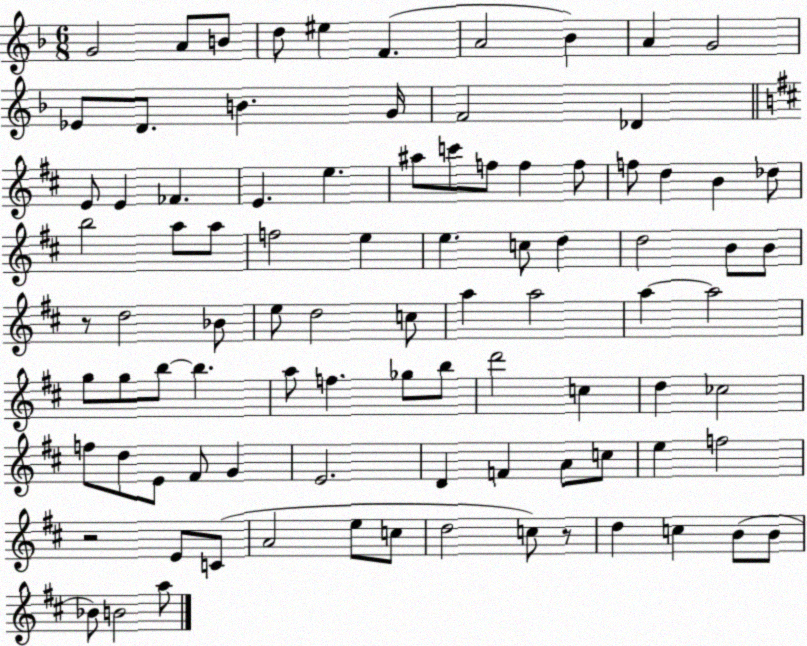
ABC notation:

X:1
T:
M:6/8
L:1/8
K:F
G4 A =B | d ^e2 (F3 | A4 B2) | A2 G4 |
_E D3/2 =B3 G/2 | F4 _D2 ||
K:D
E E2 _F3 | E3 e3 | ^a =c' =f =f2 =f | =f d2 B2 _d |
b4 a a | =f4 e2 | e3 =c d2 | d4 B B |
z d4 _B | e d4 =c | a2 a4 | a2- a4 |
g g b- b3 | a =f3 _g b | d'4 =c2 | d2 _c4 |
=f d E ^F G2 | E6 | D2 =F2 A =c | e2 =f4 |
z4 E (=C | A4 e =c | d4 =c) z | d2 =c2 (B B |
_B) =B4 a |]